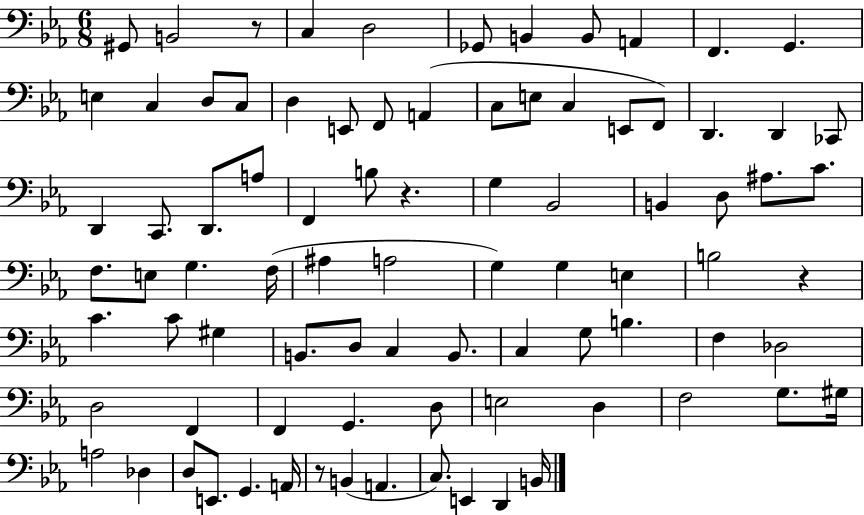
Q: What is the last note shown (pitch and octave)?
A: B2